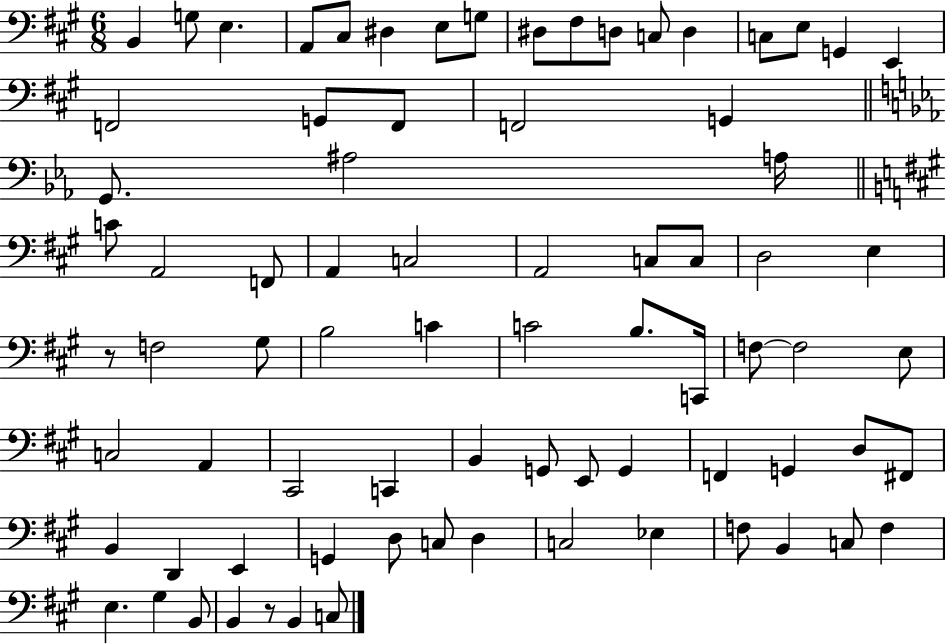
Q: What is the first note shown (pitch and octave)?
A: B2